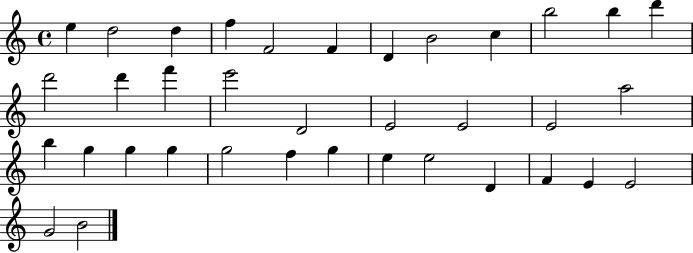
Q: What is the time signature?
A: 4/4